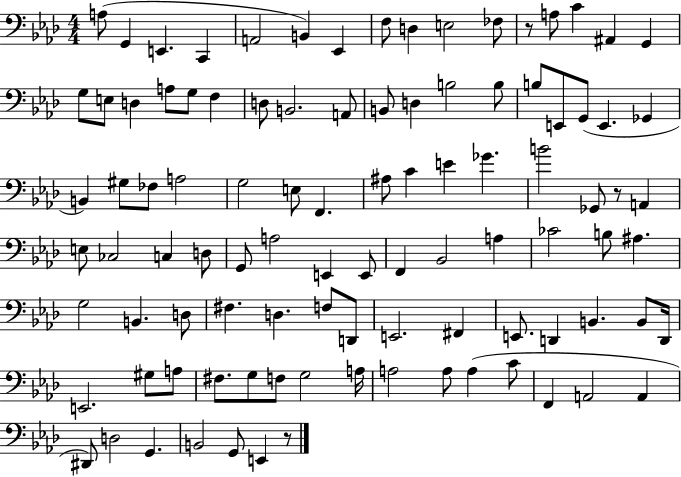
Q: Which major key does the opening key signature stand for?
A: Ab major